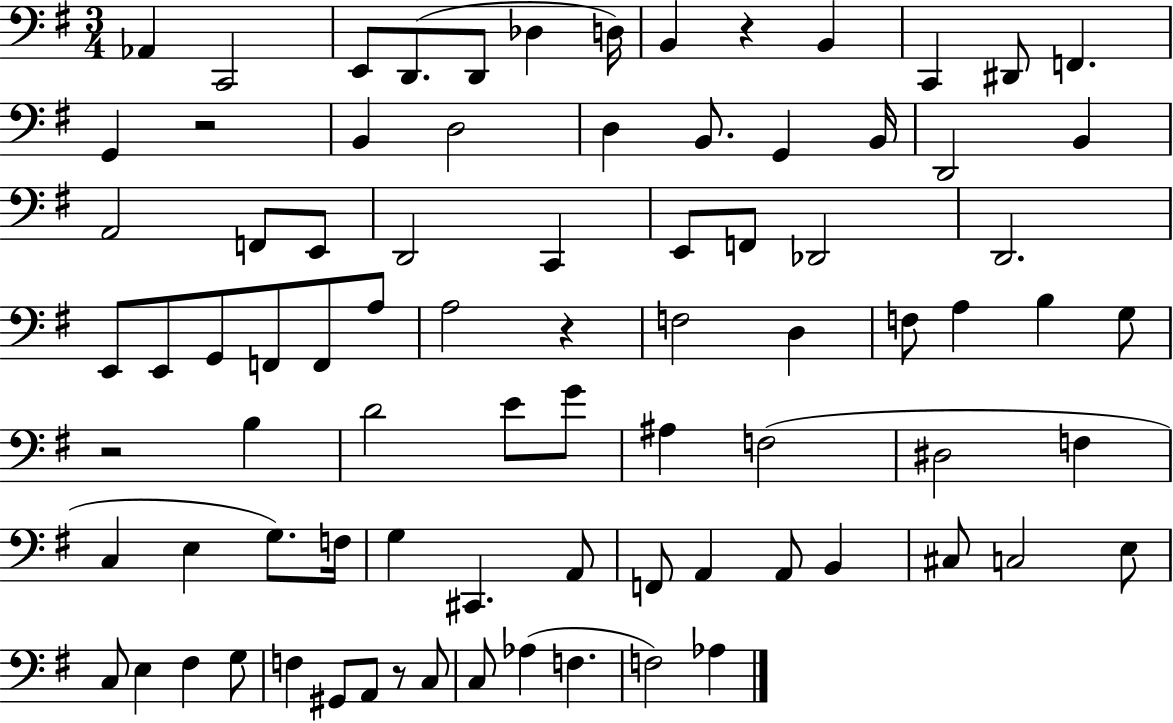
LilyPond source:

{
  \clef bass
  \numericTimeSignature
  \time 3/4
  \key g \major
  aes,4 c,2 | e,8 d,8.( d,8 des4 d16) | b,4 r4 b,4 | c,4 dis,8 f,4. | \break g,4 r2 | b,4 d2 | d4 b,8. g,4 b,16 | d,2 b,4 | \break a,2 f,8 e,8 | d,2 c,4 | e,8 f,8 des,2 | d,2. | \break e,8 e,8 g,8 f,8 f,8 a8 | a2 r4 | f2 d4 | f8 a4 b4 g8 | \break r2 b4 | d'2 e'8 g'8 | ais4 f2( | dis2 f4 | \break c4 e4 g8.) f16 | g4 cis,4. a,8 | f,8 a,4 a,8 b,4 | cis8 c2 e8 | \break c8 e4 fis4 g8 | f4 gis,8 a,8 r8 c8 | c8 aes4( f4. | f2) aes4 | \break \bar "|."
}